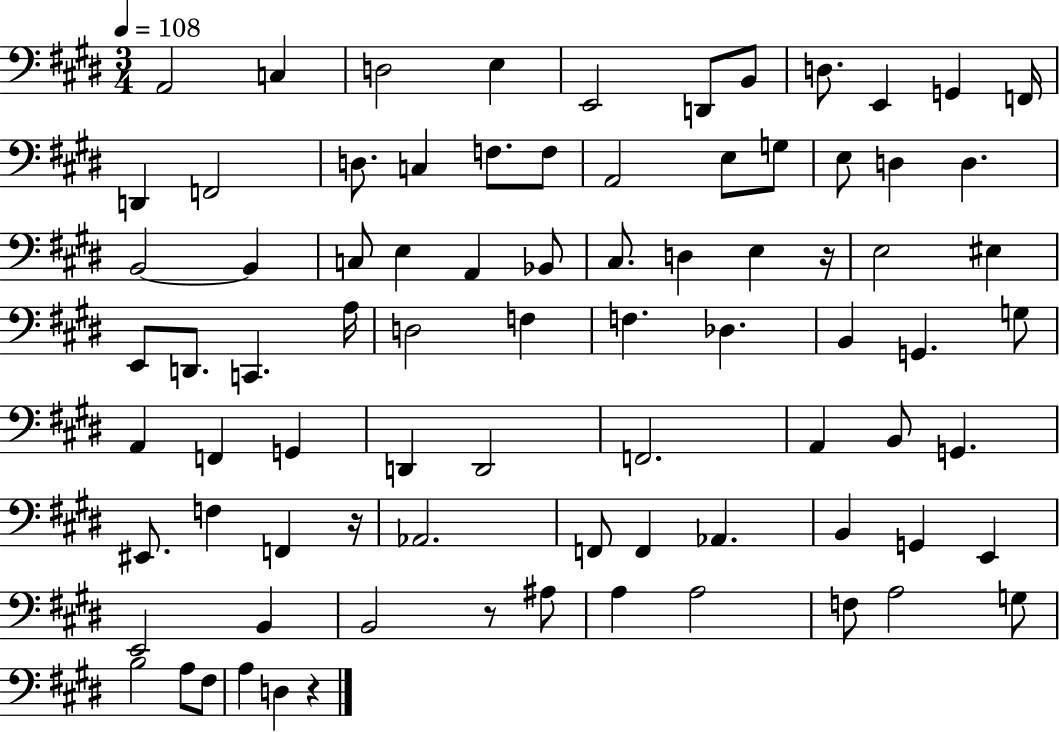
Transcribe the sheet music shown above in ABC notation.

X:1
T:
M:3/4
L:1/8
Q:1/4=108
K:E clef=bass
A,,4 =C,2 | =D,4 E,2 | E,,4 =D,, B,, | =D,3/2 E,,2 =G,,2 =F,,/2 |
=D,,2 =F,,4 | =D,3/2 =C,2 =F,3/2 =F, | A,,4 E, =G, | E, =D,2 =D,3 |
B,,4- B,,2 | =C, E,2 A,,2 _B,, | C,3/2 =D,2 E,2 z/2 | E,4 ^E,2 |
E,, =D,,3/2 =C,,3 A,/2 | =D,4 =F,2 | =F,3 _D,3 | B,,2 =G,,3 =G, |
A,,2 =F,,2 =G,,2 | =D,,2 =D,,4 | =F,,6 | A,,2 B,, =G,,3 |
^E,,3/2 =F,2 =F,,2 z/2 | _A,,6 | =F,, =F,,2 _A,,3 | B,,2 =G,,2 E,,2 |
E,,4 B,,2 | B,,4 z ^A, | A,2 A,4 | =F, A,4 =G, |
B,4 A, F, | A,2 =D,2 z2 |]